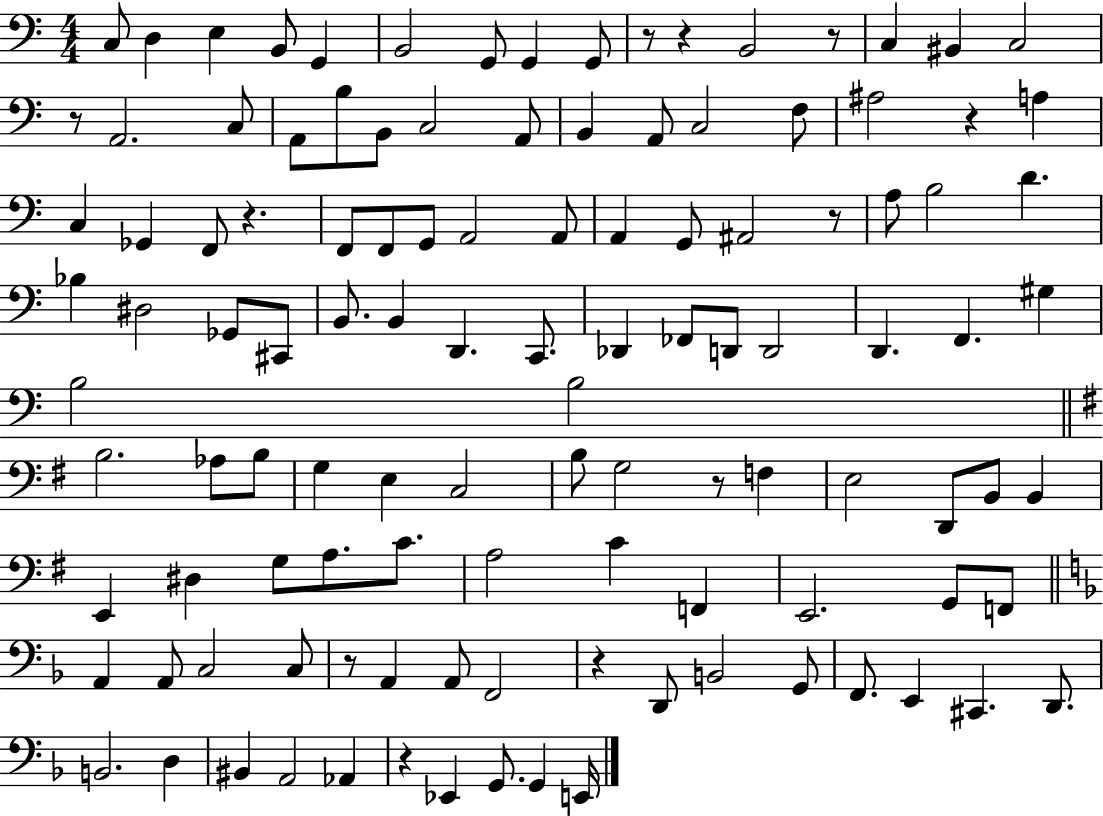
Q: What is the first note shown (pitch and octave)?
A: C3